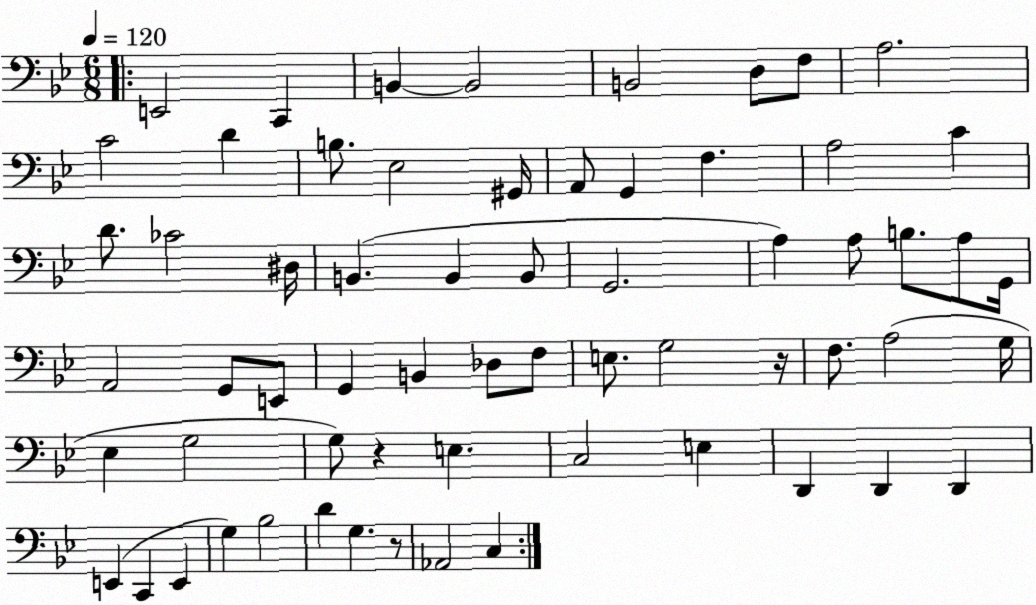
X:1
T:
M:6/8
L:1/8
Q:1/4=120
K:Bb clef=bass
|: =E,,4 C,,2 | =B,,2- =B,,4 | =B,,4 D, F, | A,6 |
C4 D2 | =B,3/2 E,4 ^G,,/2 | A,, G,,2 F,3 | A,4 C2 |
D3/2 _C4 ^D,/2 | (=B,,3 =B,,2 =B,, | G,,6 | A,2) A, =B,3/2 A, G,,/2 |
A,,4 G,, =E,, | G,,2 =B,,2 _D, F, | =E,3/2 G,4 z/2 | F,3/2 (A,4 G,/2 |
E,2 G,4 | G,) z2 =E,3 | C,4 =E,2 | D,,2 D,,2 D,,2 |
(=E,,2 C,,2 =E,,2 | G,2) B,4 | D2 G,3 z | _A,,4 C,2 :|